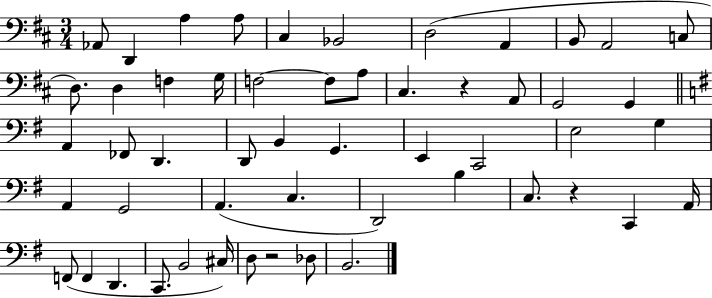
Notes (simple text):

Ab2/e D2/q A3/q A3/e C#3/q Bb2/h D3/h A2/q B2/e A2/h C3/e D3/e. D3/q F3/q G3/s F3/h F3/e A3/e C#3/q. R/q A2/e G2/h G2/q A2/q Fb2/e D2/q. D2/e B2/q G2/q. E2/q C2/h E3/h G3/q A2/q G2/h A2/q. C3/q. D2/h B3/q C3/e. R/q C2/q A2/s F2/e F2/q D2/q. C2/e. B2/h C#3/s D3/e R/h Db3/e B2/h.